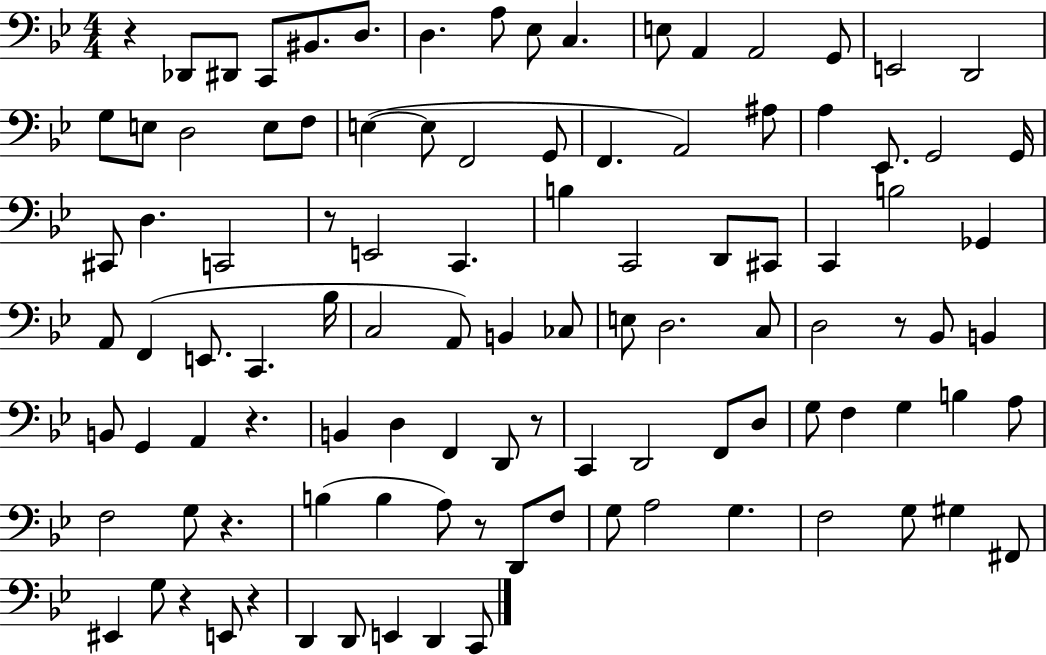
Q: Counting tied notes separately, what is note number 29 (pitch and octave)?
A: Eb2